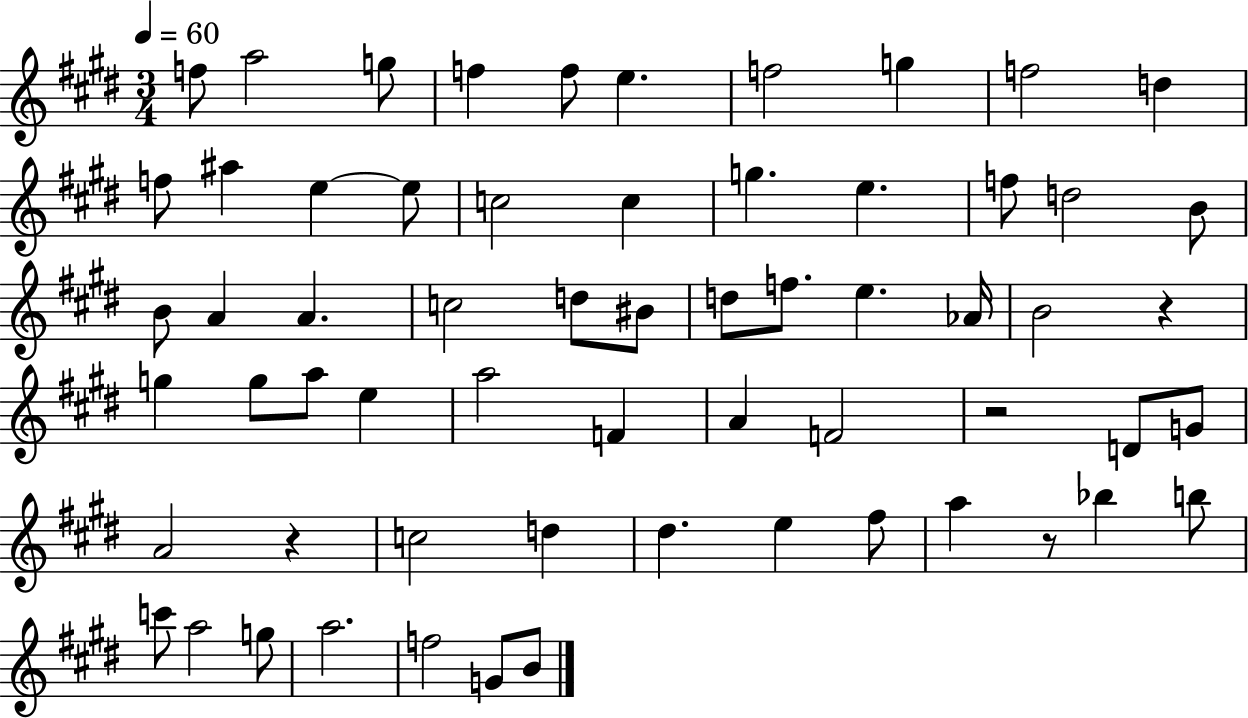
F5/e A5/h G5/e F5/q F5/e E5/q. F5/h G5/q F5/h D5/q F5/e A#5/q E5/q E5/e C5/h C5/q G5/q. E5/q. F5/e D5/h B4/e B4/e A4/q A4/q. C5/h D5/e B#4/e D5/e F5/e. E5/q. Ab4/s B4/h R/q G5/q G5/e A5/e E5/q A5/h F4/q A4/q F4/h R/h D4/e G4/e A4/h R/q C5/h D5/q D#5/q. E5/q F#5/e A5/q R/e Bb5/q B5/e C6/e A5/h G5/e A5/h. F5/h G4/e B4/e